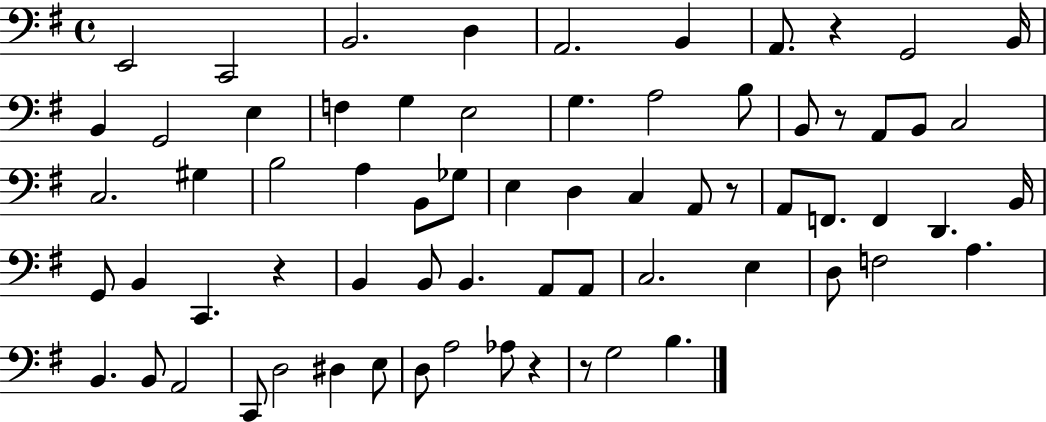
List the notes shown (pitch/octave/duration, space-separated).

E2/h C2/h B2/h. D3/q A2/h. B2/q A2/e. R/q G2/h B2/s B2/q G2/h E3/q F3/q G3/q E3/h G3/q. A3/h B3/e B2/e R/e A2/e B2/e C3/h C3/h. G#3/q B3/h A3/q B2/e Gb3/e E3/q D3/q C3/q A2/e R/e A2/e F2/e. F2/q D2/q. B2/s G2/e B2/q C2/q. R/q B2/q B2/e B2/q. A2/e A2/e C3/h. E3/q D3/e F3/h A3/q. B2/q. B2/e A2/h C2/e D3/h D#3/q E3/e D3/e A3/h Ab3/e R/q R/e G3/h B3/q.